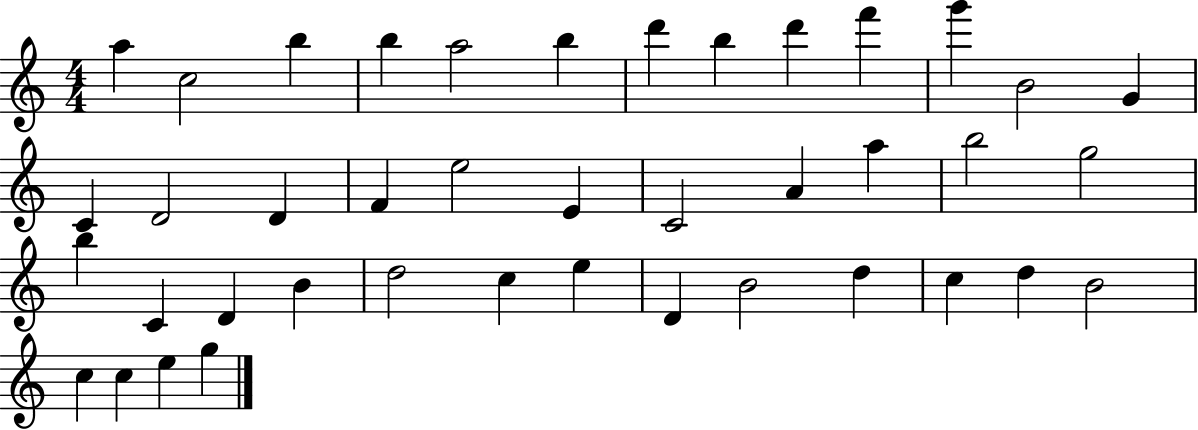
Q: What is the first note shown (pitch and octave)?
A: A5